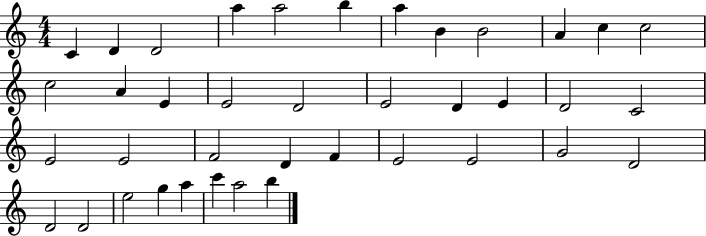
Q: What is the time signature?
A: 4/4